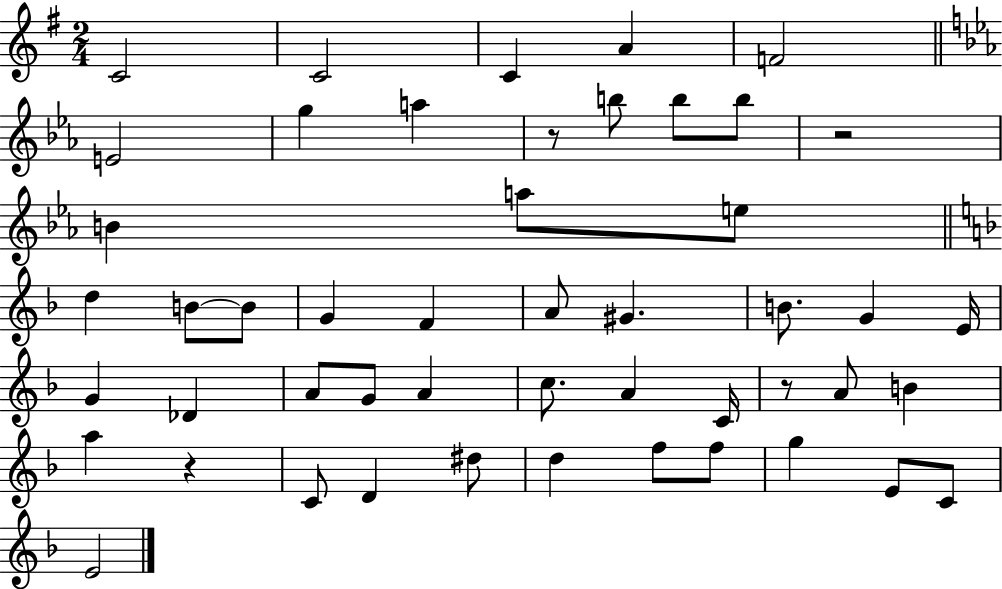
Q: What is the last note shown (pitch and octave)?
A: E4